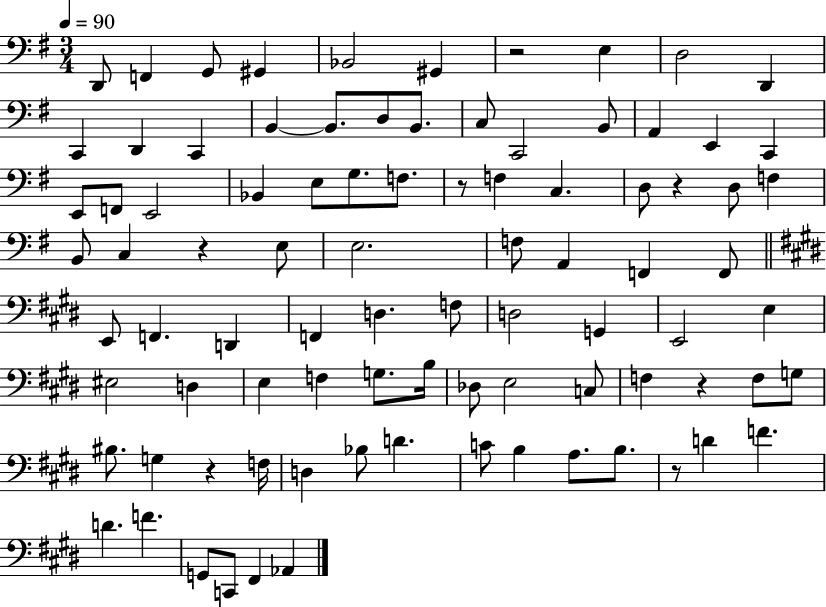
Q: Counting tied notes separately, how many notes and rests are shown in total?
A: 89